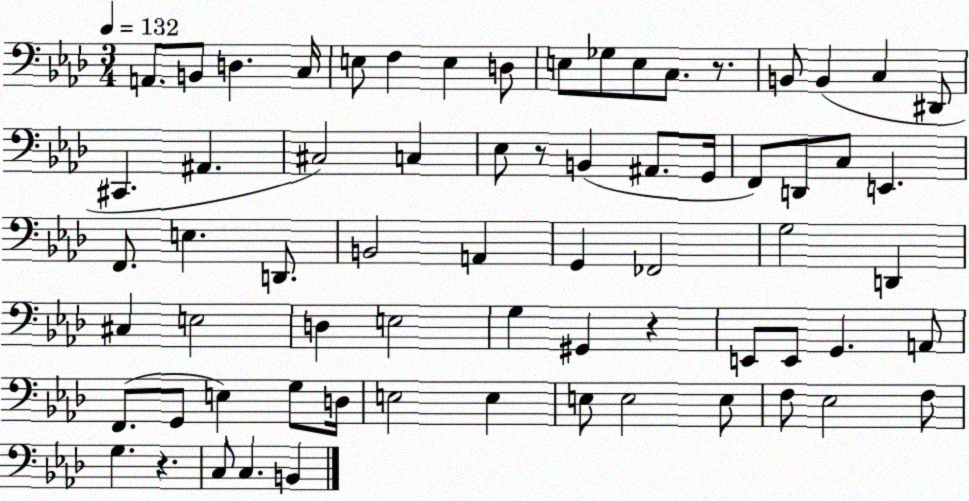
X:1
T:
M:3/4
L:1/8
Q:1/4=132
K:Ab clef=bass
=A,,3/2 =B,, =D,3 C,/2 | =E, F,2 =E,2 =D, | =E, _G, =E, C,3/2 z3/2 | =B,, (=B,,2 C,2 ^D,, |
^C,,3 ^A,,3 | ^C,4) =C,2 | E, z (=B,,2 ^A,,3/2 G,,/2 | F,,) =D,, C, =E,,3 |
F,,3/2 =E,3 =D,,3/2 | =B,,4 =A,,2 | G,,2 _F,,4 | G,4 =D,,2 |
^C,2 =E,4 | =D,2 =E,4 | G,2 ^G,,2 z2 | =E,, =E,, G,,3 =A,, |
(F,,3/2 G,, =E,2) G, =D,/2 | =E,4 =E,2 | =E, =E,4 =E, | F, E,4 F, |
G,3 z3 | C, C,3 =B,,2 |]